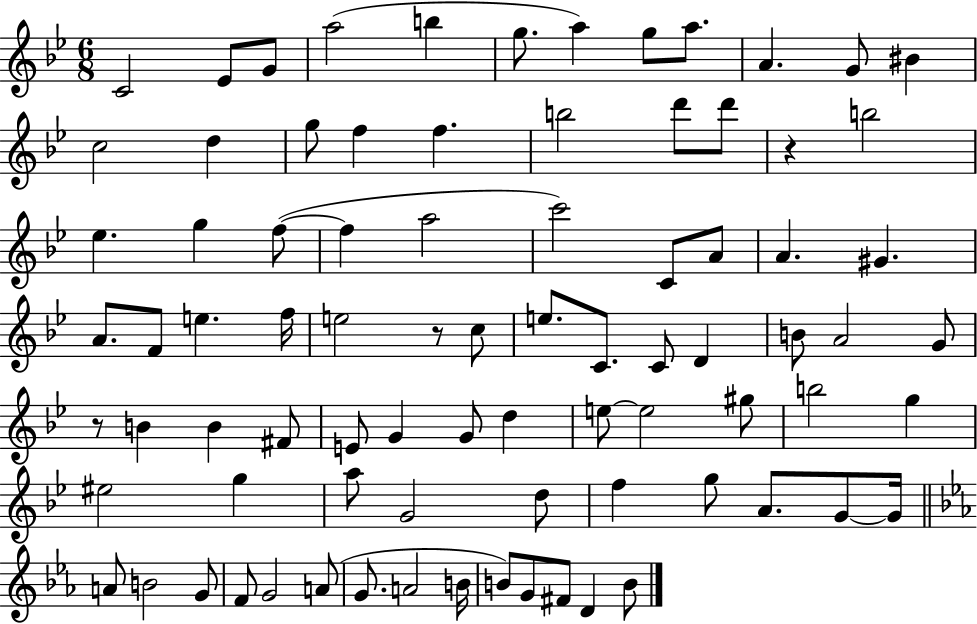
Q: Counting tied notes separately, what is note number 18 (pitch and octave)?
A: B5